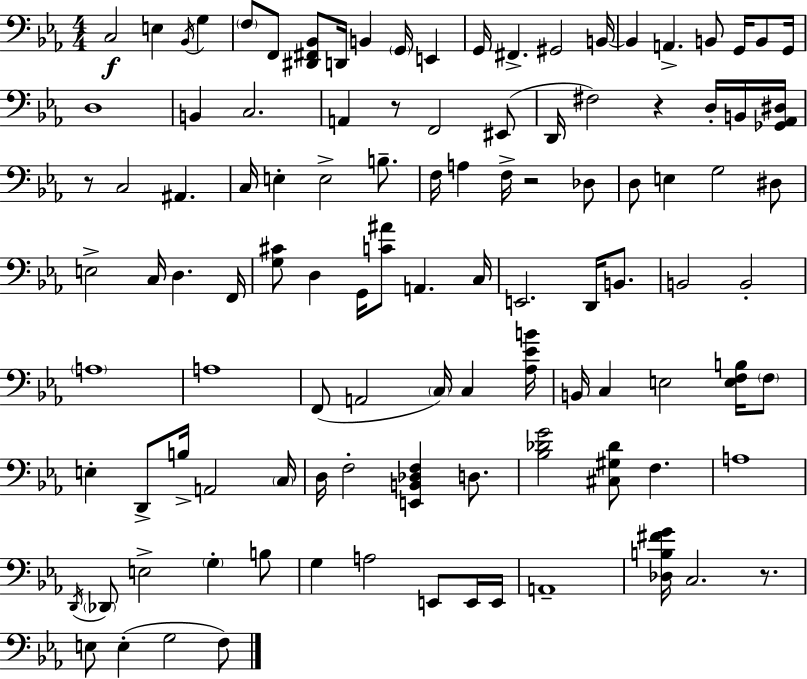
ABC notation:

X:1
T:
M:4/4
L:1/8
K:Cm clef=bass
!f!C,4 =E,2 {/B,,/2} G,2 | F, F,, [^D,,^F,,B,,] =D,,/2 =B,,2 G,,/2 =E,,2 | G,,/2 !accent!^F,,3 ^G,,4 =B,,/2- | =B,,2 !accent!=A,,3 =B,, G,,/2 =B,, G,,/2 |
D,8 | =B,,2 C,6 | =A,,2 z F,,4 (^E,, | D,,/2 ^F,4) z2 .D,/2 =B,,/2 [_G,,A,,^D,]/2 |
z C,4 ^A,,3 | C,/2 .=E,2 !accent!=E,4 !tenuto!=B,3/2 | F,/2 =A,2 !accent!F,/2 z4 _D, | D, =E,2 G,4 ^D, |
!accent!=E,4 C,/2 D,3 F,,/2 | [G,^C] D,2 G,,/2 [=C^A] =A,,3 =C,/2 | =E,,6 D,,/2 =B,,3/2 | =B,,4 .=B,,4 |
=A,8 | =A,8 | (F,, =A,,4 C,/2) C,2 [_A,E=B]/2 | =B,,/2 C,2 =E,4 [=E,F,=B,]/2 F, |
.=E,2 !accent!D,, !accent!=B,/2 =A,,4 C,/2 | D,/2 .F,4 [=E,,=B,,_D,F,]2 =D,3/2 | [B,_DG]4 [^C,^G,_D] F,3 | =A,8 |
{/D,,/2} _D,, !accent!=E,4 .G,2 =B, | G,2 =A,4 =E,, =E,,/2 =E,,/2 | !tenuto!=A,,8 | [_D,=B,^FG]/2 C,6 z3/2 |
=E, (.=E,2 G,4 F,) |]